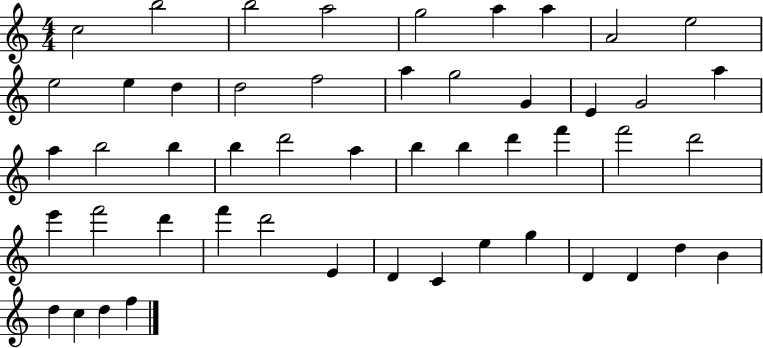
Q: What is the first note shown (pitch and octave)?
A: C5